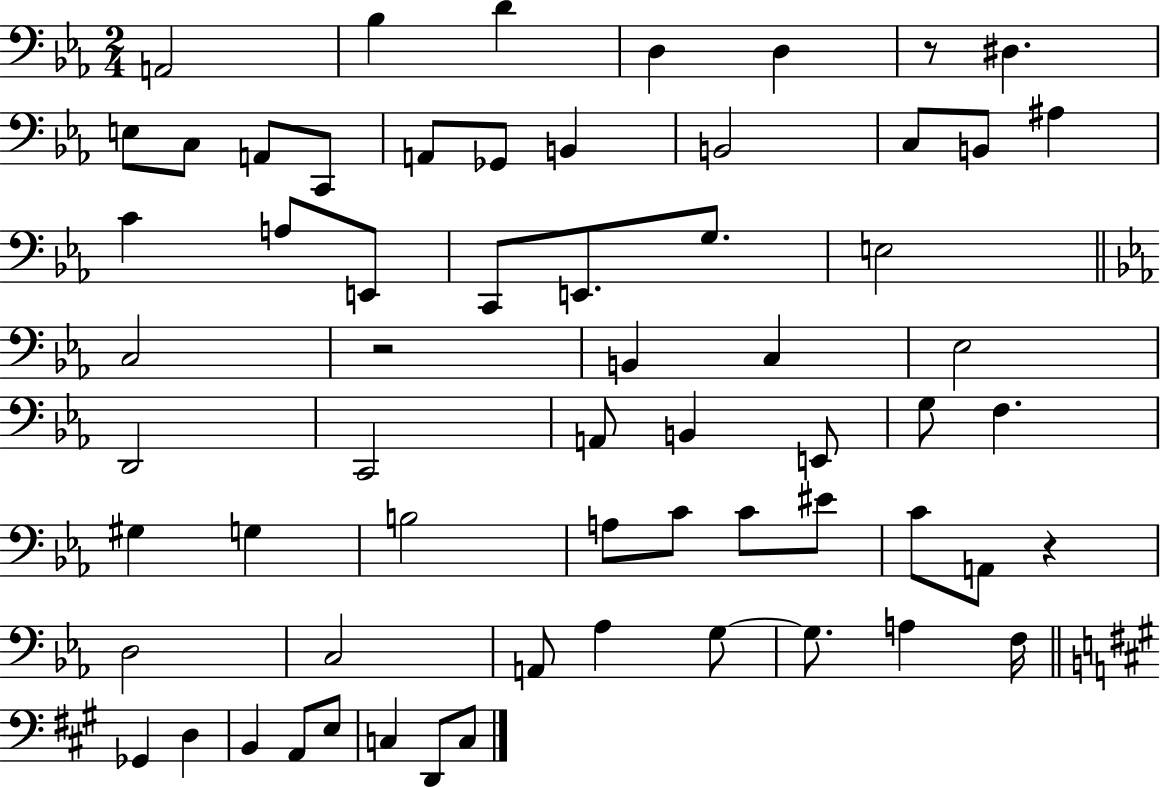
X:1
T:
M:2/4
L:1/8
K:Eb clef=bass
=A,,4 | B,2 D2 | D,2 D,2 | z ^D,3 |
=E, C, =A,, C,, | =A,, _G,, =B,,2 | =B,,4 | C, =B,, ^A,2 |
C2 =A, =E,, | C,, =E,,3/2 G,3/2 | =E,4 ||
K:Eb clef=bass
C,4 | z4 | =B,,2 C,2 | E,4 |
D,,4 | C,,4 | =A,, =B,,2 =E,, | G, F,3 |
^G,2 =G,2 | =B,4 | =A, C C ^E | C =A,, z2 |
D,4 | C,4 | =A,, _A,2 G,- | G,3/2 =A,2 F,/2 ||
K:A clef=bass
_G,,2 D,2 | B,,2 A,, E, | =C,2 D,, =C, |]